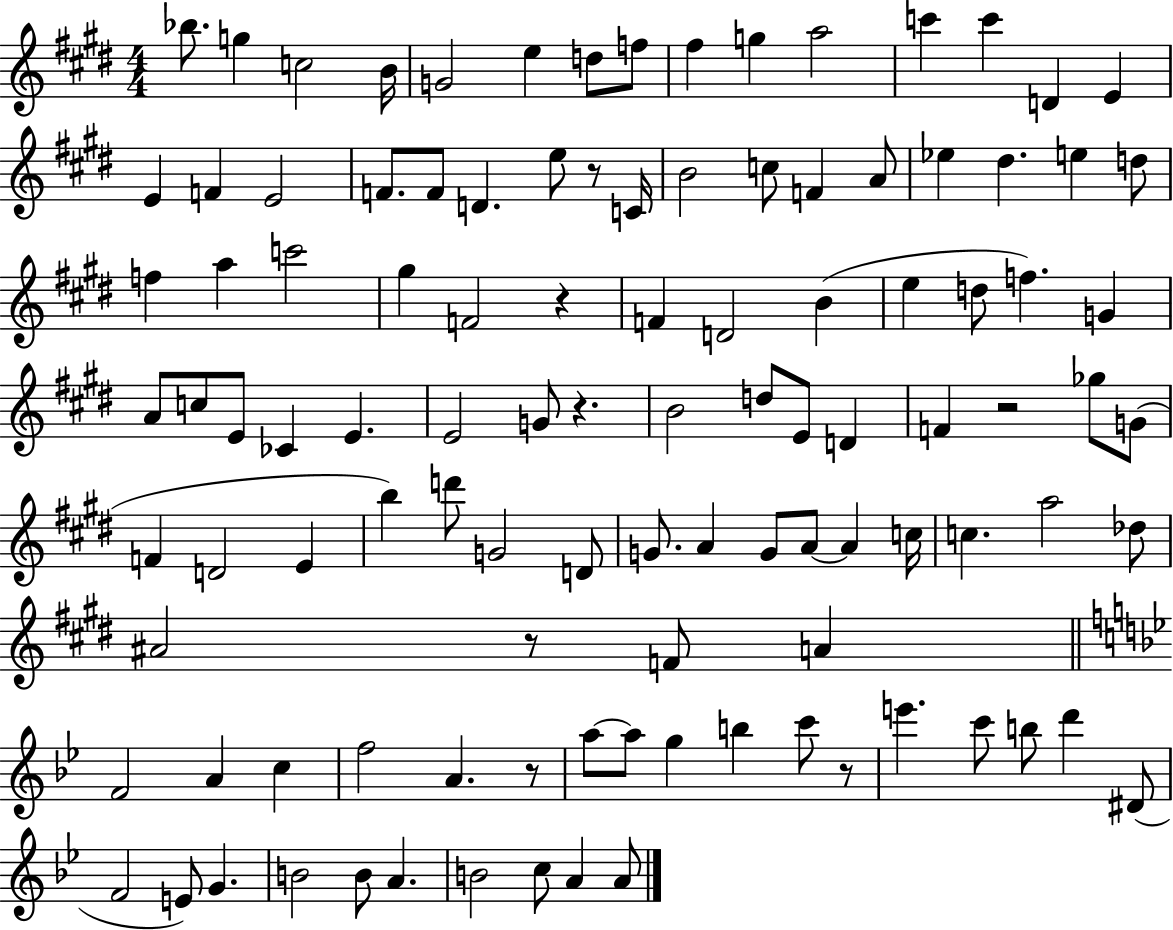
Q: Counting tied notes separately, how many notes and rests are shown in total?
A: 108